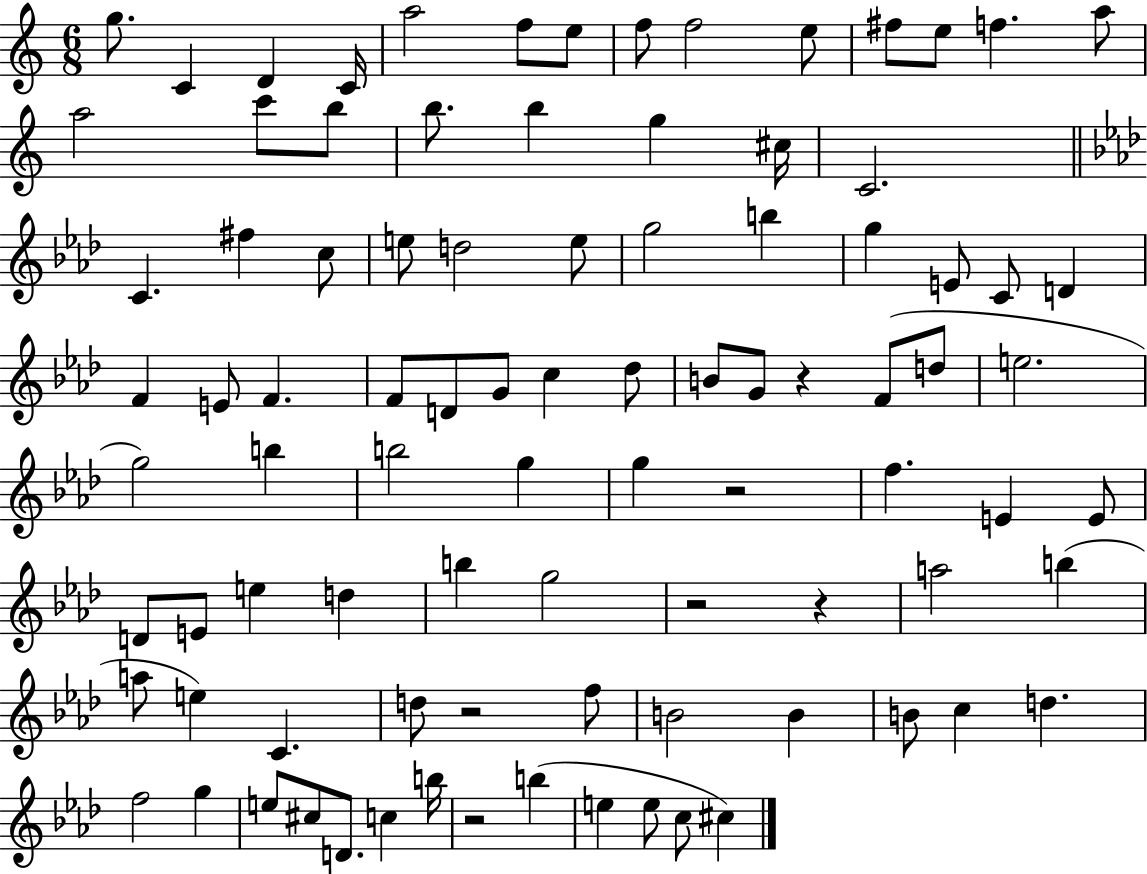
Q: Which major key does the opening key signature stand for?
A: C major